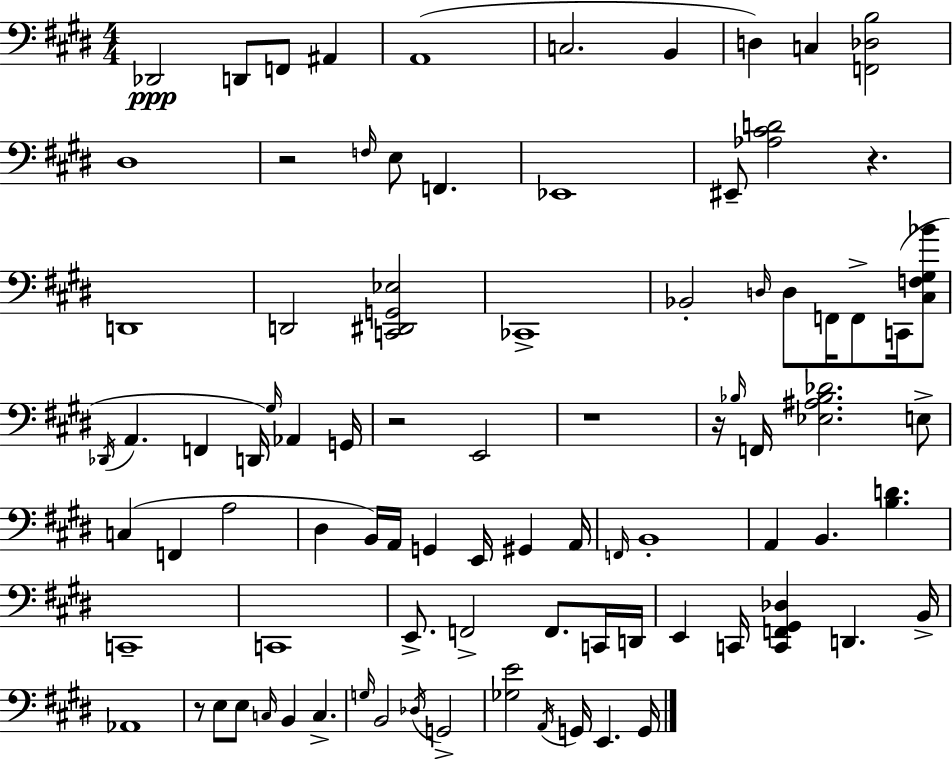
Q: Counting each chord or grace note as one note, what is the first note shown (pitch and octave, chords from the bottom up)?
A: Db2